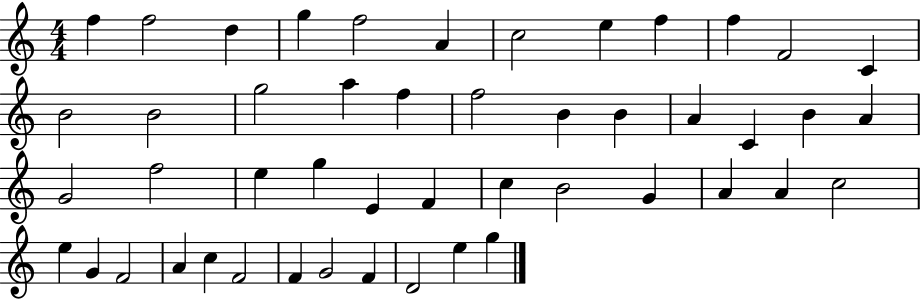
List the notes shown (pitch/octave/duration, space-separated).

F5/q F5/h D5/q G5/q F5/h A4/q C5/h E5/q F5/q F5/q F4/h C4/q B4/h B4/h G5/h A5/q F5/q F5/h B4/q B4/q A4/q C4/q B4/q A4/q G4/h F5/h E5/q G5/q E4/q F4/q C5/q B4/h G4/q A4/q A4/q C5/h E5/q G4/q F4/h A4/q C5/q F4/h F4/q G4/h F4/q D4/h E5/q G5/q